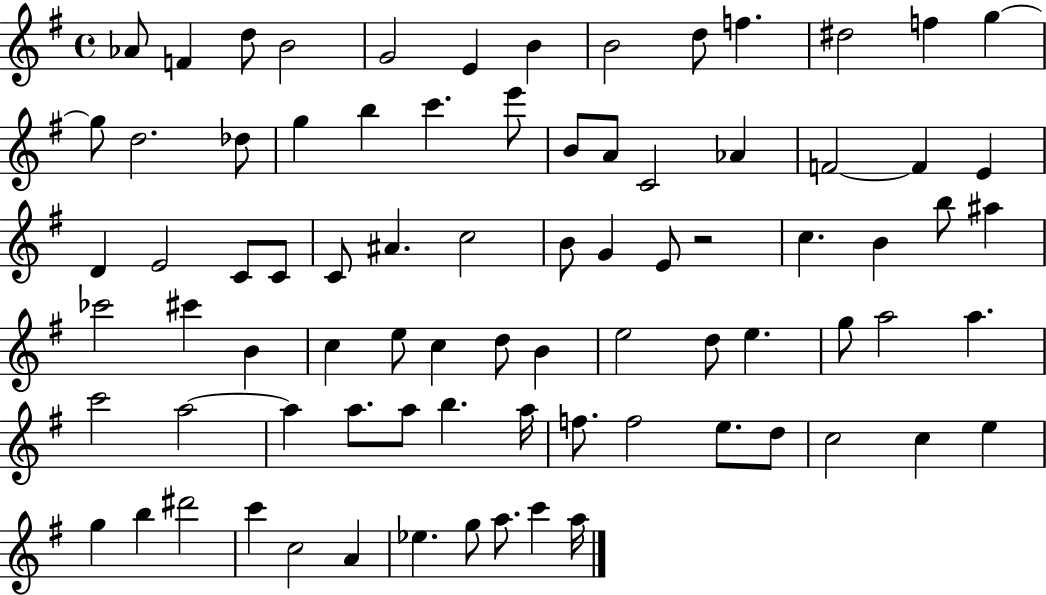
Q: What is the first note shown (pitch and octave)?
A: Ab4